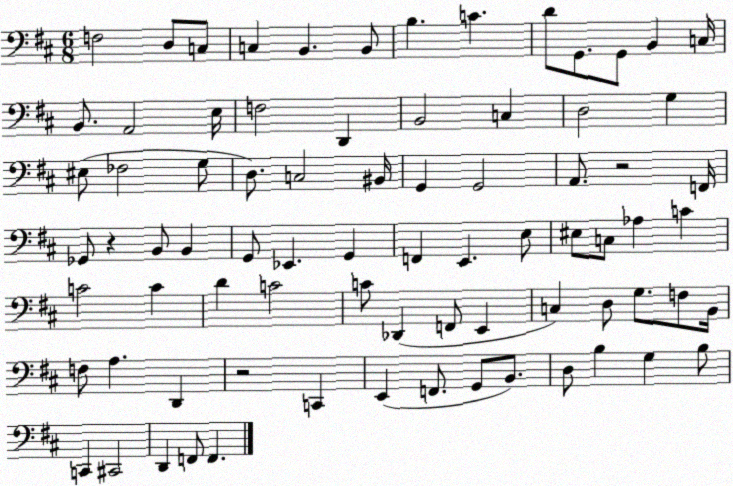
X:1
T:
M:6/8
L:1/8
K:D clef=bass
=F,4 D, =C, | =C,2 B,,3 B,, | B,3 =C3 | D G,,3/2 G,, B,,2 =C,/2 |
B,,3/2 A,,4 E,/2 | =F,4 D,,2 | B,,4 =C,2 | D,4 G,2 |
(^E, _F,4 G, | D,3/2) =C,4 ^B,,/2 | G,,2 G,,4 | A,,3/2 z4 =F,,/2 |
_G,, z2 B,, B,,2 | G,, _E,,3 G,,2 | =F,,2 E,,3 E, | ^E, =C, _A,2 =C2 |
=C4 =C2 | D2 =C4 | =C (_D,,2 =F,, E,,2 | =C,2) D, G,3/2 =F, B,,/2 |
=F, A,3 D,,2 | z4 =C,,2 | (E,,2 =F,,3/2 G,, B,,3/2) | D, B,2 G,2 B, |
=C,,2 ^C,,4 | D,,2 =F,, =F,,3 |]